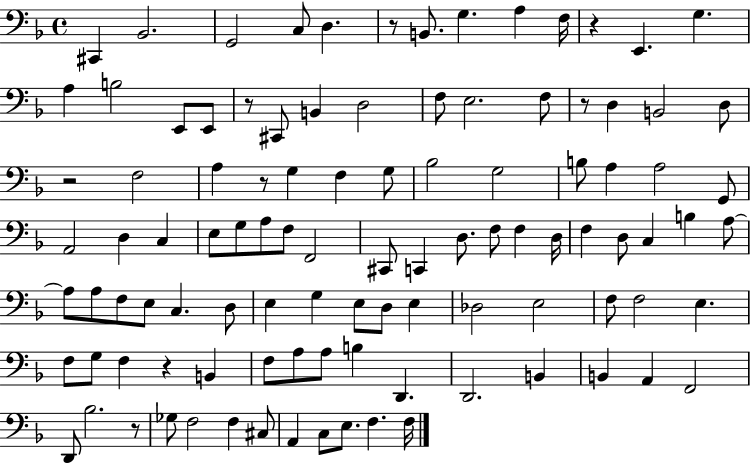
C#2/q Bb2/h. G2/h C3/e D3/q. R/e B2/e. G3/q. A3/q F3/s R/q E2/q. G3/q. A3/q B3/h E2/e E2/e R/e C#2/e B2/q D3/h F3/e E3/h. F3/e R/e D3/q B2/h D3/e R/h F3/h A3/q R/e G3/q F3/q G3/e Bb3/h G3/h B3/e A3/q A3/h G2/e A2/h D3/q C3/q E3/e G3/e A3/e F3/e F2/h C#2/e C2/q D3/e. F3/e F3/q D3/s F3/q D3/e C3/q B3/q A3/e A3/e A3/e F3/e E3/e C3/q. D3/e E3/q G3/q E3/e D3/e E3/q Db3/h E3/h F3/e F3/h E3/q. F3/e G3/e F3/q R/q B2/q F3/e A3/e A3/e B3/q D2/q. D2/h. B2/q B2/q A2/q F2/h D2/e Bb3/h. R/e Gb3/e F3/h F3/q C#3/e A2/q C3/e E3/e. F3/q. F3/s